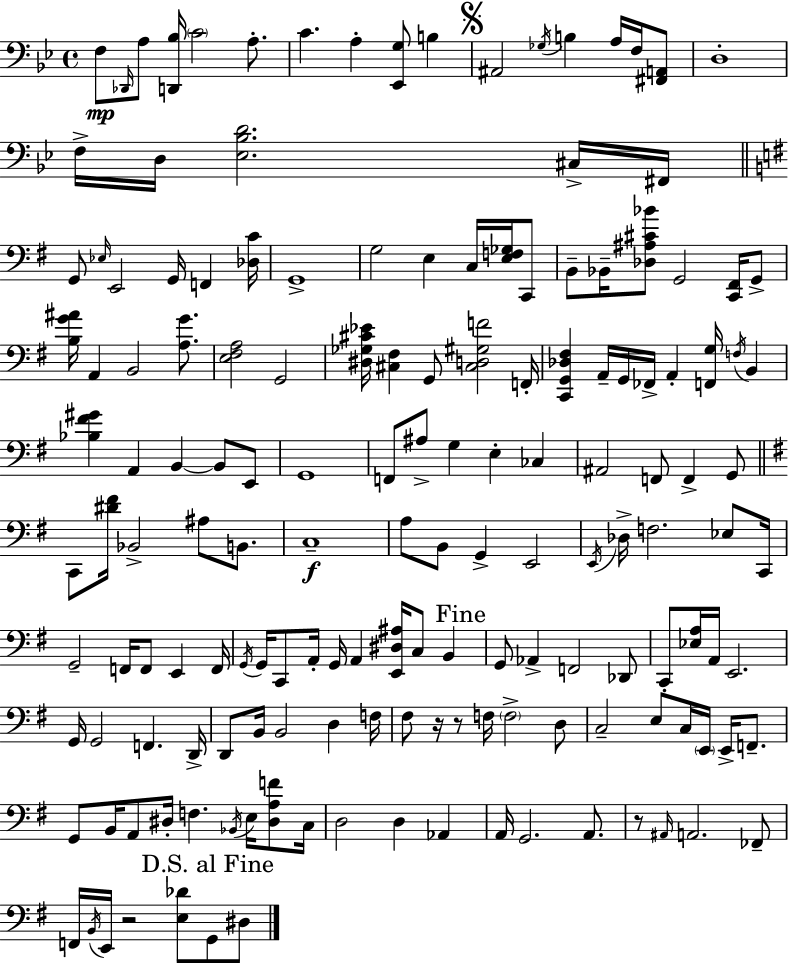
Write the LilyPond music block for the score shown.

{
  \clef bass
  \time 4/4
  \defaultTimeSignature
  \key bes \major
  f8\mp \grace { des,16 } a8 <d, bes>16 \parenthesize c'2 a8.-. | c'4. a4-. <ees, g>8 b4 | \mark \markup { \musicglyph "scripts.segno" } ais,2 \acciaccatura { ges16 } b4 a16 f16 <fis, a,>8 | d1-. | \break f16-> d16 <ees bes d'>2. cis16-> fis,16 | \bar "||" \break \key e \minor g,8 \grace { ees16 } e,2 g,16 f,4 <des c'>16 | g,1-> | g2 e4 c16 <e f ges>16 c,8 | b,8-- bes,16-- <des ais cis' bes'>8 g,2 <c, fis,>16 g,8-> | \break <b g' ais'>16 a,4 b,2 <a g'>8. | <e fis a>2 g,2 | <dis ges cis' ees'>16 <cis fis>4 g,8 <cis d gis f'>2 f,16-. | <c, g, des fis>4 a,16-- g,16 fes,16-> a,4-. <f, g>16 \acciaccatura { f16 } b,4 | \break <bes fis' gis'>4 a,4 b,4~ b,8 e,8 | g,1 | f,8 ais8-> g4 e4-. ces4 | ais,2 f,8 f,4-> g,8 | \break \bar "||" \break \key g \major c,8 <dis' fis'>16 bes,2-> ais8 b,8. | c1--\f | a8 b,8 g,4-> e,2 | \acciaccatura { e,16 } des16-> f2. ees8 c,16 | \break g,2-- f,16 f,8 e,4 f,16 | \acciaccatura { g,16 } g,16 c,8 a,16-. g,16 a,4 <e, dis ais>16 c8 b,4 | \once \override Score.RehearsalMark.break-visibility = #begin-of-line-invisible \once \override Score.RehearsalMark.self-alignment-X = #RIGHT \mark "Fine" g,8 aes,4-> f,2 des,8 | c,8-. <ees a>16 a,16 e,2. | \break g,16 g,2 f,4. d,16-> | d,8 b,16 b,2 d4 f16 | fis8 r16 r8 f16 \parenthesize f2-> d8 | c2-- e8 c16 \parenthesize e,16 e,16-> f,8.-- | \break g,8 b,16 a,8 dis16-. f4. \acciaccatura { bes,16 } e16 <dis a f'>8 c16 | d2 d4 aes,4 | a,16 g,2. a,8. | r8 \grace { ais,16 } a,2. fes,8-- | \break f,16 \acciaccatura { b,16 } e,16 r2 <e des'>8 g,8 dis8 | \once \override Score.RehearsalMark.break-visibility = #begin-of-line-invisible \once \override Score.RehearsalMark.self-alignment-X = #RIGHT \mark "D.S. al Fine" \bar "|."
}